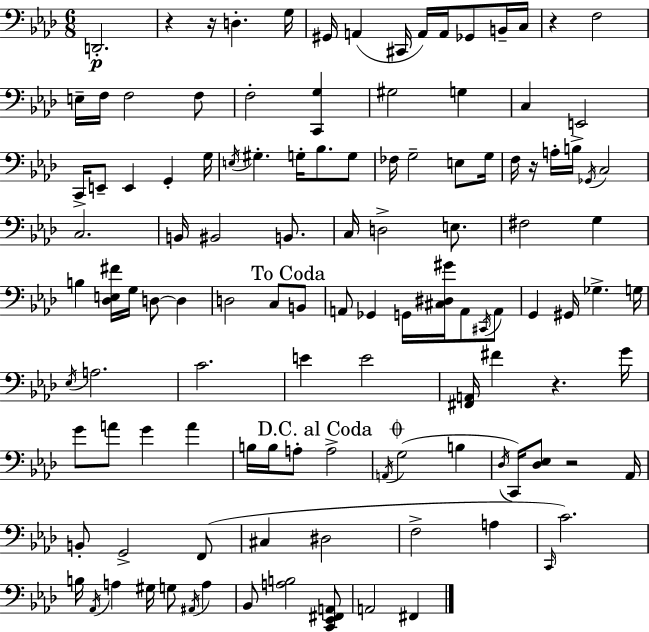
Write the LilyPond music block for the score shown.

{
  \clef bass
  \numericTimeSignature
  \time 6/8
  \key aes \major
  d,2.-.\p | r4 r16 d4.-. g16 | gis,16 a,4( cis,16 a,16) a,16 ges,8 b,16-- c16 | r4 f2 | \break e16-- f16 f2 f8 | f2-. <c, g>4 | gis2 g4 | c4 e,2 | \break c,16-> e,8-- e,4 g,4-. g16 | \acciaccatura { e16 } gis4.-. g16-. bes8. g8 | fes16 g2-- e8 g16 | f16 r16 a16-. b16-> \acciaccatura { ges,16 } c2 | \break c2. | b,16 bis,2 b,8. | c16 d2-> e8. | fis2 g4 | \break b4 <des e fis'>16 g16 d8~ d4 | d2 c8 b,8 | \once \override Score.RehearsalMark.break-visibility = #begin-of-line-invisible \once \override Score.RehearsalMark.self-alignment-X = #RIGHT \mark "To Coda" a,8 ges,4 g,16 <cis dis gis'>16 a,8 \acciaccatura { cis,16 } a,8 | g,4 gis,16 ges4.-> g16 | \break \acciaccatura { ees16 } a2. | c'2. | e'4 e'2 | <fis, a,>16 fis'4 r4. g'16 | \break g'8 a'8 g'4 a'4 | b16 b16 a8-. a2-> | \once \override Score.RehearsalMark.break-visibility = #begin-of-line-invisible \once \override Score.RehearsalMark.self-alignment-X = #RIGHT \mark "D.C. al Coda" \acciaccatura { a,16 }( <>^\markup { \musicglyph "scripts.coda" } g2 b4 | \acciaccatura { des16 } c,16) <des ees>8 r2 aes,16 | \break b,8-. g,2-> f,8( | cis4 dis2 | f2-> a4 | \grace { c,16 }) c'2. | \break b16 \acciaccatura { aes,16 } a4 gis16 g8 \acciaccatura { ais,16 } a4 | bes,8 <a b>2 <c, ees, fis, a,>8 | a,2 fis,4 | \bar "|."
}